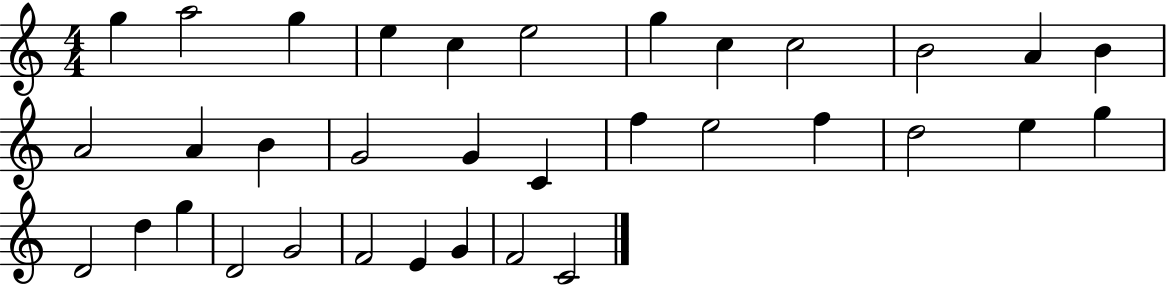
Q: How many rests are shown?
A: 0